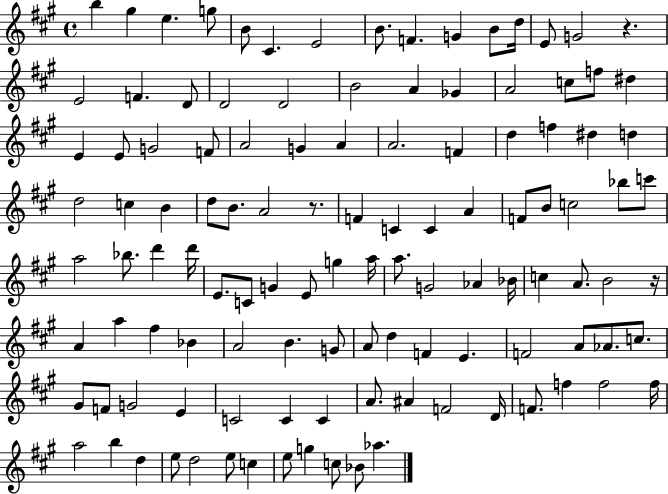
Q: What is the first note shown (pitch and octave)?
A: B5